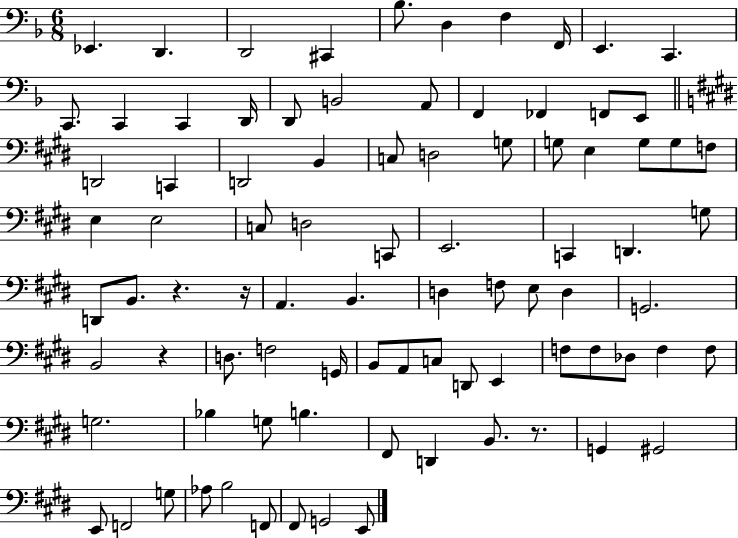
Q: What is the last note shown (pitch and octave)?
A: E2